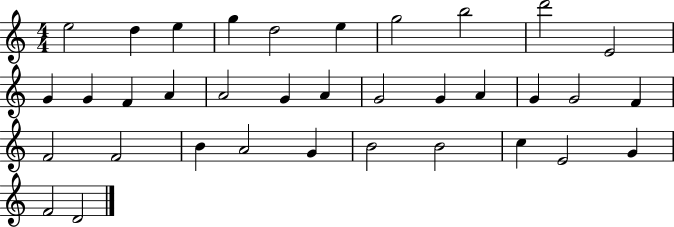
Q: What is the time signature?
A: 4/4